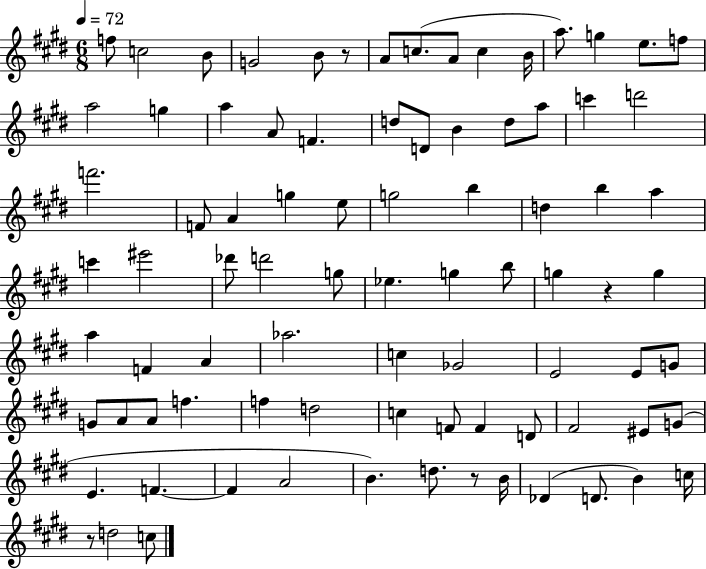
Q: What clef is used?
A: treble